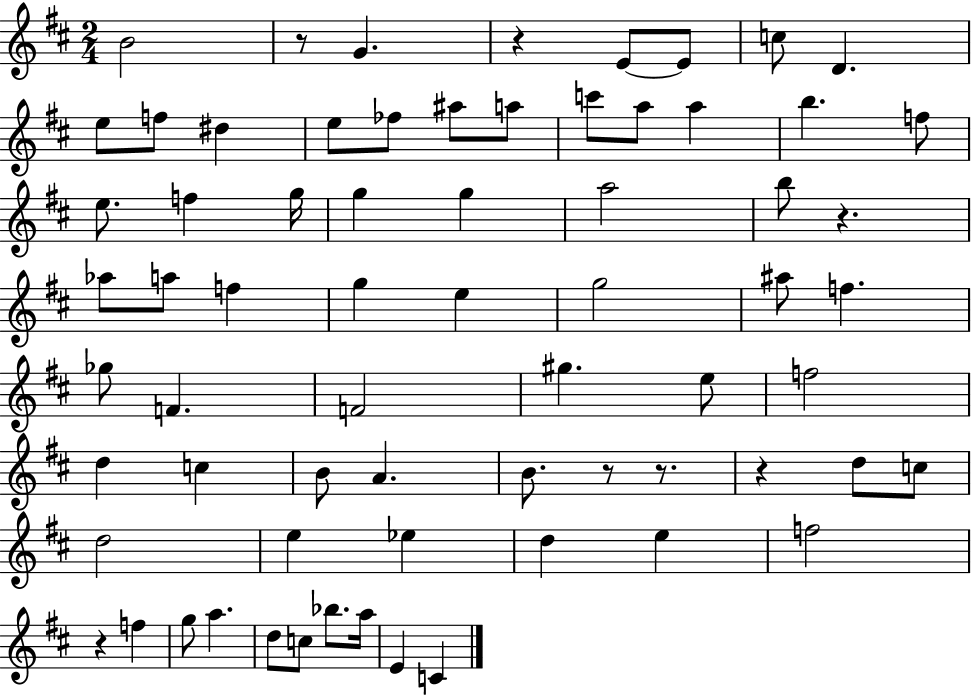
B4/h R/e G4/q. R/q E4/e E4/e C5/e D4/q. E5/e F5/e D#5/q E5/e Fb5/e A#5/e A5/e C6/e A5/e A5/q B5/q. F5/e E5/e. F5/q G5/s G5/q G5/q A5/h B5/e R/q. Ab5/e A5/e F5/q G5/q E5/q G5/h A#5/e F5/q. Gb5/e F4/q. F4/h G#5/q. E5/e F5/h D5/q C5/q B4/e A4/q. B4/e. R/e R/e. R/q D5/e C5/e D5/h E5/q Eb5/q D5/q E5/q F5/h R/q F5/q G5/e A5/q. D5/e C5/e Bb5/e. A5/s E4/q C4/q